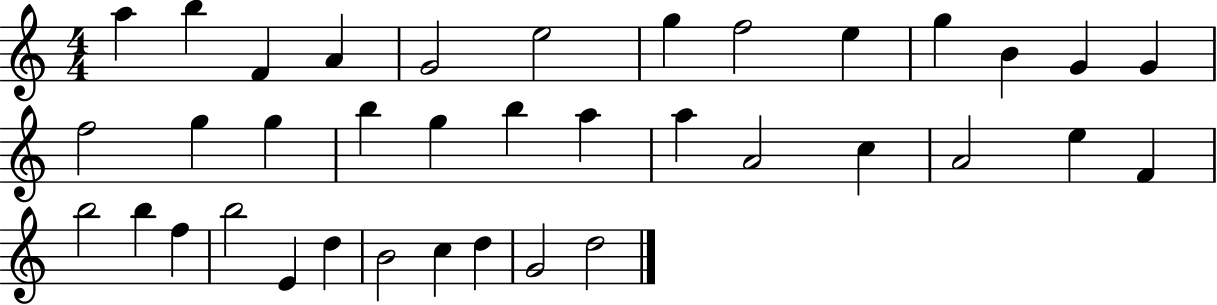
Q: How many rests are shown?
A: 0